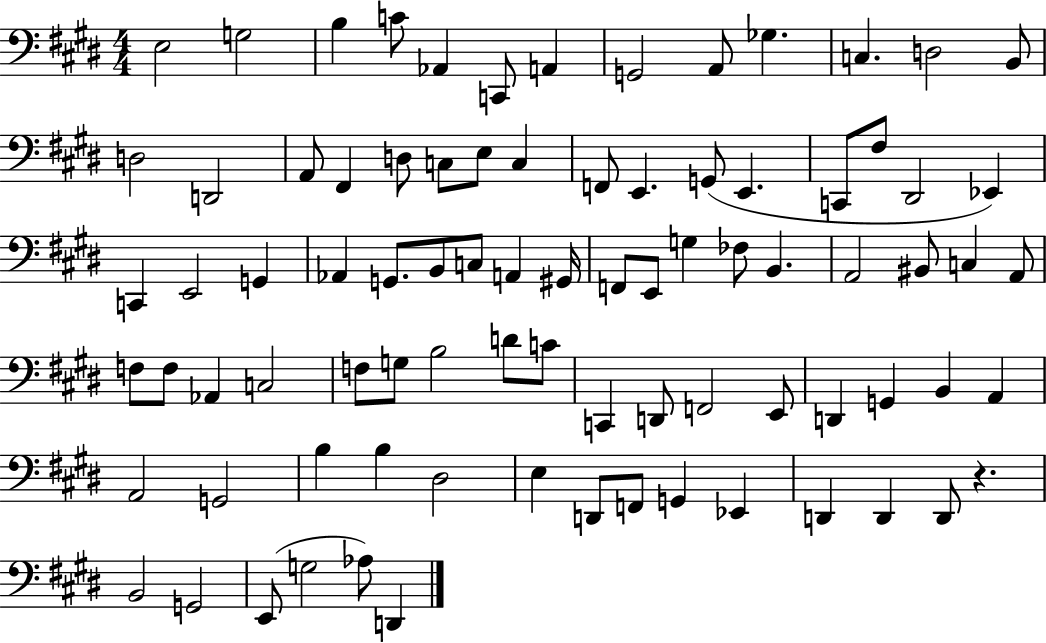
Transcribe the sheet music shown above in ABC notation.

X:1
T:
M:4/4
L:1/8
K:E clef=bass
E,4 =G,4 | B,2 =C _A,,2 =C,, =A,,2 | =G,,4 A,, _G,3 | =C,3 =D,4 B,, |
=D,4 =D,,4 | A,, F,,2 =D, =C, E, =C,2 | =F,, E,,3 (=G,, E,,3 | =C,, F, D,,4 _E,,2) |
=C,,2 E,,4 =G,,2 | _A,,2 =G,,3/2 B,, =C, =A,,2 ^G,,/2 | =F,, E,, =G,2 _F, B,,3 | A,,4 ^B,, =C,2 A,, |
=F, =F, _A,,2 =C,4 | =F, =G, B,4 =D =C | =C,,2 =D,, =F,,4 E,, | =D,,2 =G,,2 B,,2 A,,2 |
A,,4 =G,,4 | B,2 B,2 D,4 | E,2 =D,, =F,, =G,,2 _E,,2 | =D,,2 =D,,2 =D,, z3 |
B,,4 =G,,4 | (E,, =G,4 _A,) =D,,2 |]